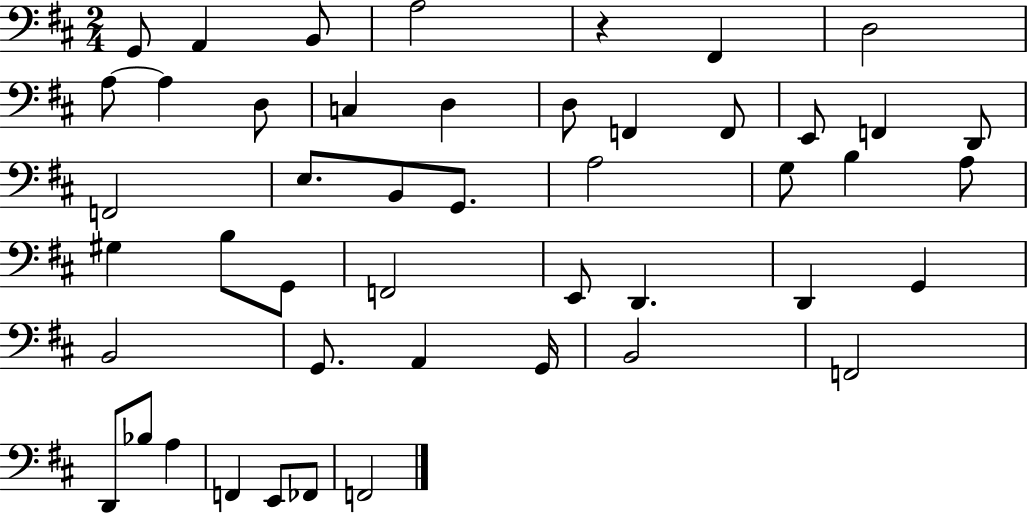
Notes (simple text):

G2/e A2/q B2/e A3/h R/q F#2/q D3/h A3/e A3/q D3/e C3/q D3/q D3/e F2/q F2/e E2/e F2/q D2/e F2/h E3/e. B2/e G2/e. A3/h G3/e B3/q A3/e G#3/q B3/e G2/e F2/h E2/e D2/q. D2/q G2/q B2/h G2/e. A2/q G2/s B2/h F2/h D2/e Bb3/e A3/q F2/q E2/e Fb2/e F2/h